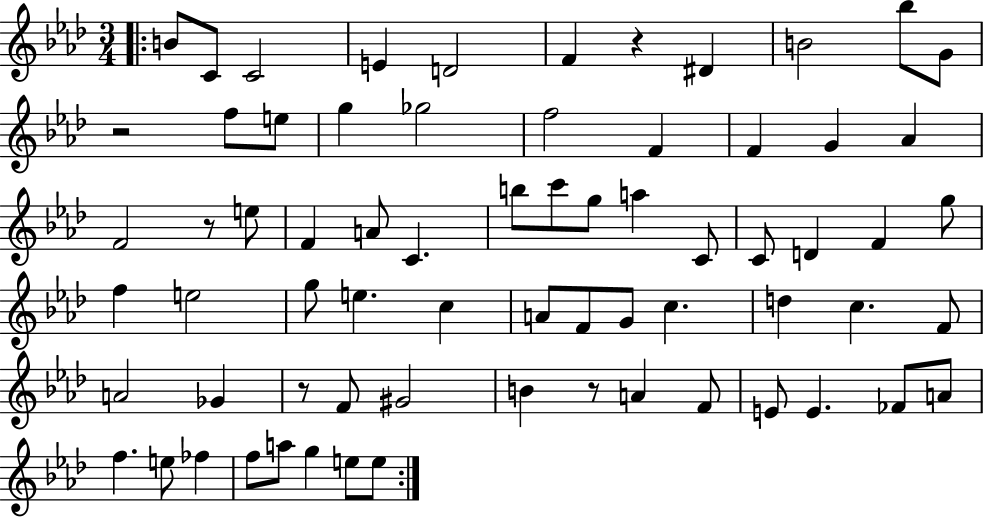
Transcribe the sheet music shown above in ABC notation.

X:1
T:
M:3/4
L:1/8
K:Ab
|: =B C C4 | =E2 =D4 | F2 z2 ^D2 | =B4 _b G |
z4 f =e | g2 _g4 | f4 F2 | F2 G2 A2 |
F4 z =e | F2 =A C3 | =b c' g =a2 C | C =D2 F2 g |
f2 =e4 | g =e3 c2 | =A F G c3 | =d2 c3 F |
=A4 _G2 | z F ^G4 | =B2 z =A2 F | =E =E3 _F =A |
f3 =e _f2 | f =a g2 =e =e :|